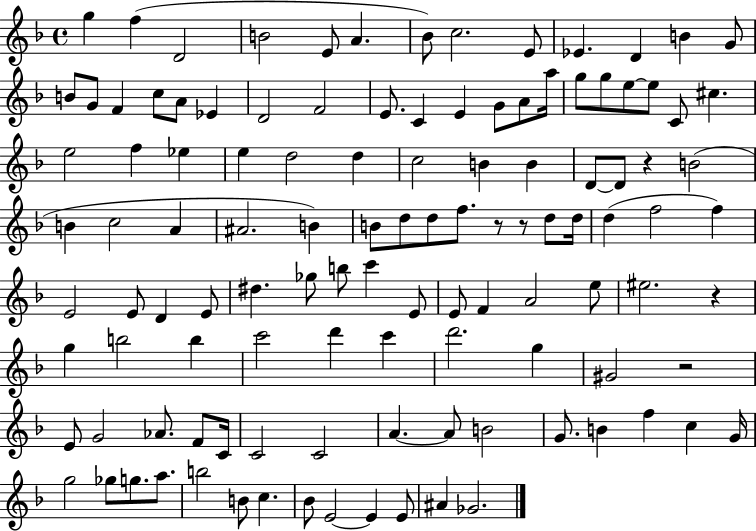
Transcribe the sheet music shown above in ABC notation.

X:1
T:
M:C
L:1/8
K:F
g2 (f2 D4 | =B4 E A3 | B) c6 E | _E3 D2 =B2 G |
=B G F2 c A _E2 | D4 F4 | E3/2 C2 E2 G A a/2 | g g e- e C ^c3 |
e4 f2 _e2 | e2 d4 d2 | c4 =B2 =B2 | D- D z2 (=B4 |
=B2 c4 A2 | ^A6 =B2) | =B d d f3/2 z z d d/2 | (d2 f4 f2) |
E4 E D2 E | ^d3 _g =b c'2 E | E F2 A4 e | ^e6 z2 |
g2 =b4 =b2 | c'4 d'2 c'2 | d'6 g2 | ^G4 z4 |
E G4 _A3/2 F C/2 | C4 C4 | A3- A =B4 | G3/2 =B2 f2 c2 G/2 |
g4 _g =g3/2 a3/2 | =b4 =B c3 | B E4- E2 E | ^A2 _G6 |]